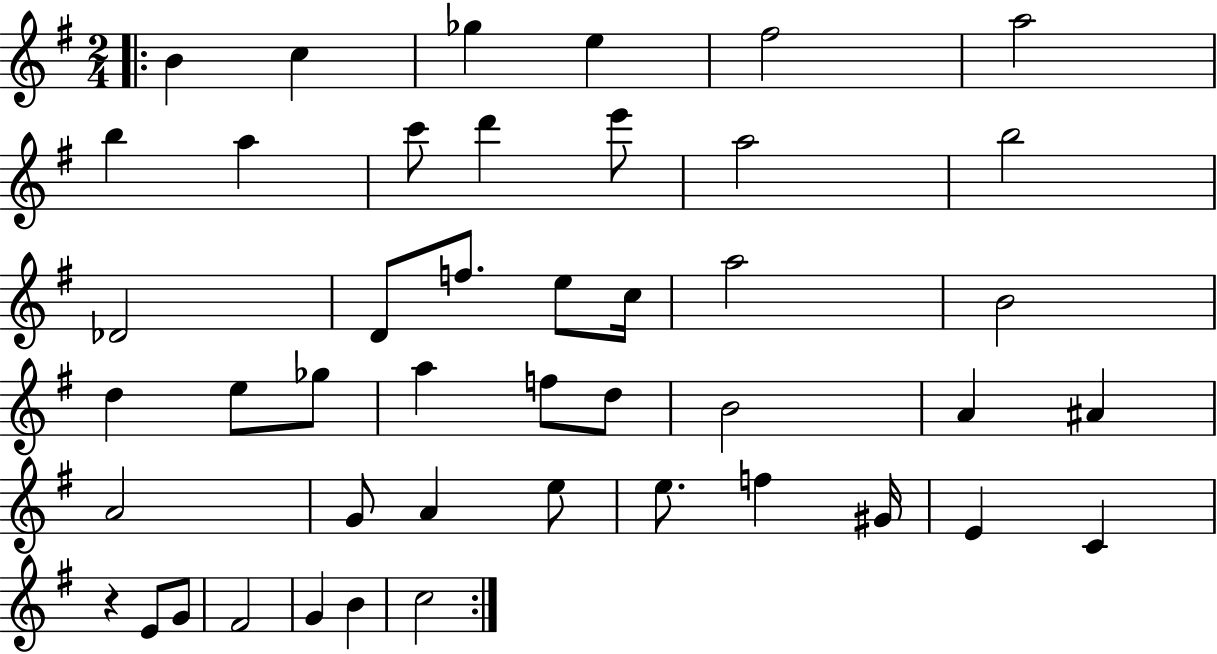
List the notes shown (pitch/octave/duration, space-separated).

B4/q C5/q Gb5/q E5/q F#5/h A5/h B5/q A5/q C6/e D6/q E6/e A5/h B5/h Db4/h D4/e F5/e. E5/e C5/s A5/h B4/h D5/q E5/e Gb5/e A5/q F5/e D5/e B4/h A4/q A#4/q A4/h G4/e A4/q E5/e E5/e. F5/q G#4/s E4/q C4/q R/q E4/e G4/e F#4/h G4/q B4/q C5/h